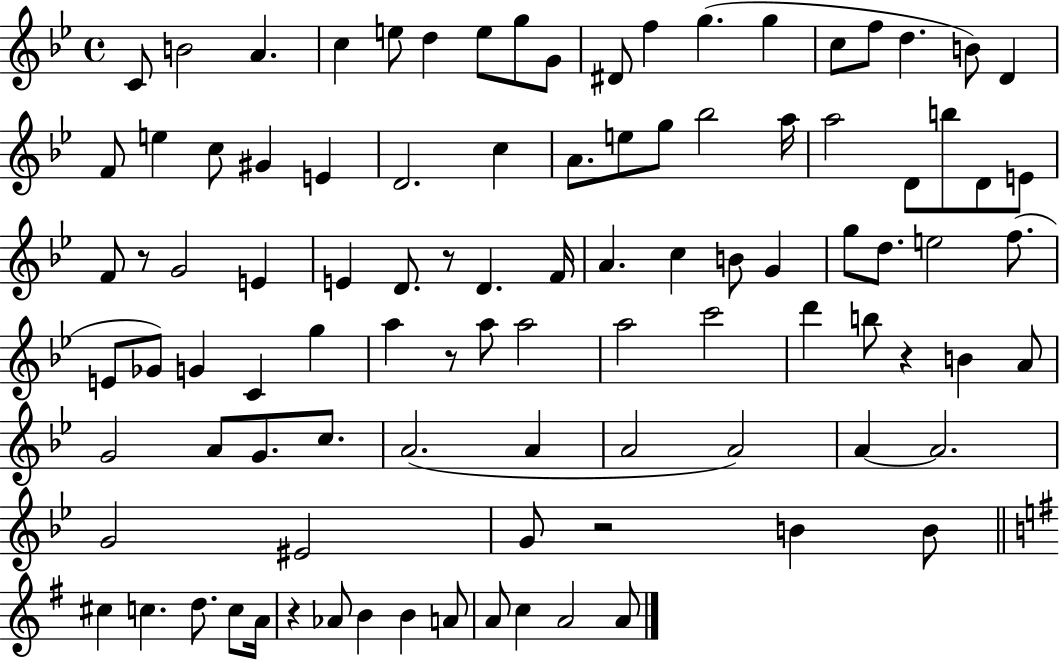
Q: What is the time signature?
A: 4/4